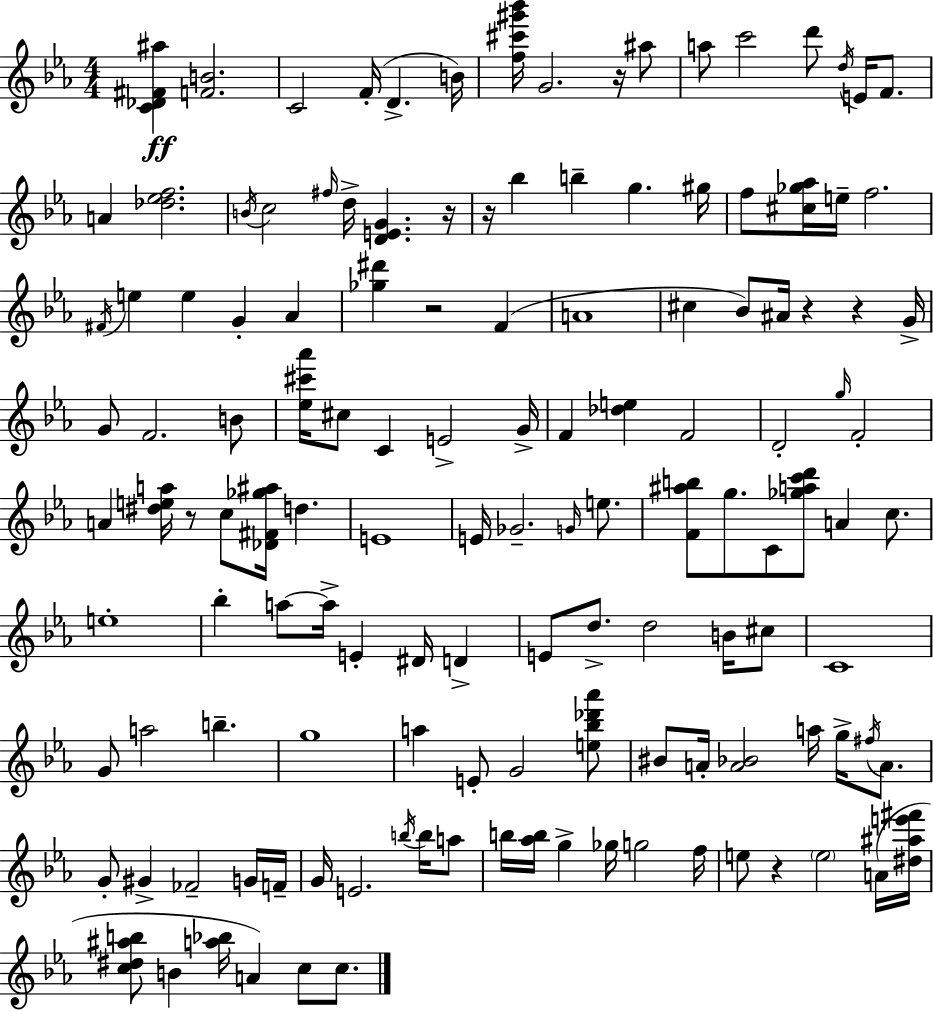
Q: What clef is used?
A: treble